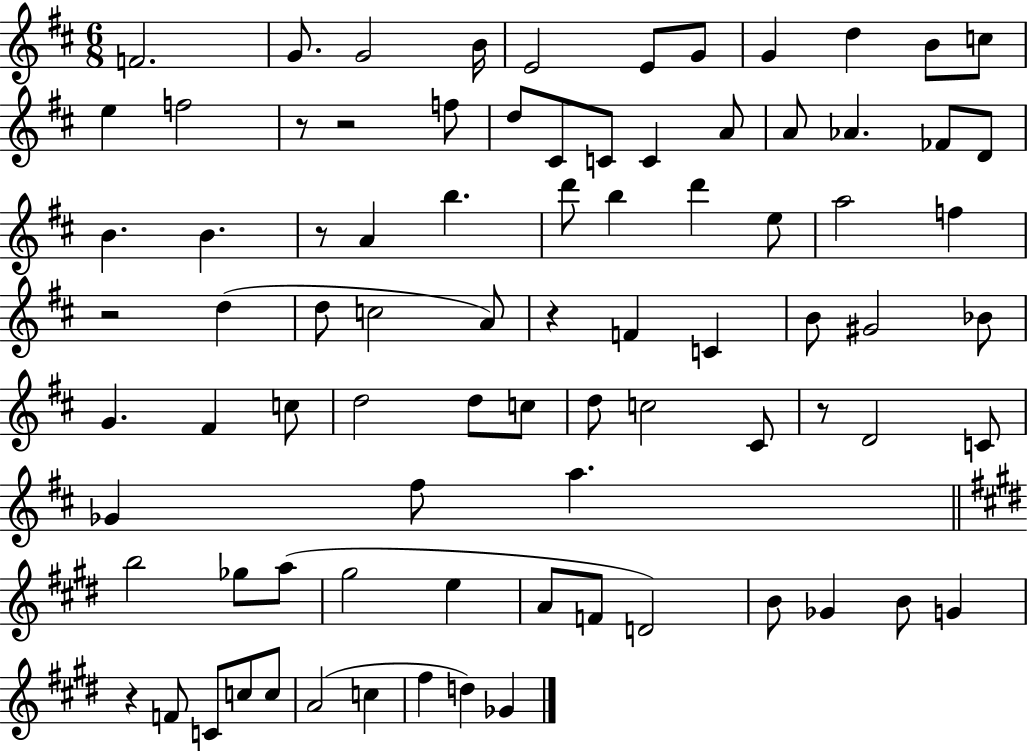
F4/h. G4/e. G4/h B4/s E4/h E4/e G4/e G4/q D5/q B4/e C5/e E5/q F5/h R/e R/h F5/e D5/e C#4/e C4/e C4/q A4/e A4/e Ab4/q. Fb4/e D4/e B4/q. B4/q. R/e A4/q B5/q. D6/e B5/q D6/q E5/e A5/h F5/q R/h D5/q D5/e C5/h A4/e R/q F4/q C4/q B4/e G#4/h Bb4/e G4/q. F#4/q C5/e D5/h D5/e C5/e D5/e C5/h C#4/e R/e D4/h C4/e Gb4/q F#5/e A5/q. B5/h Gb5/e A5/e G#5/h E5/q A4/e F4/e D4/h B4/e Gb4/q B4/e G4/q R/q F4/e C4/e C5/e C5/e A4/h C5/q F#5/q D5/q Gb4/q